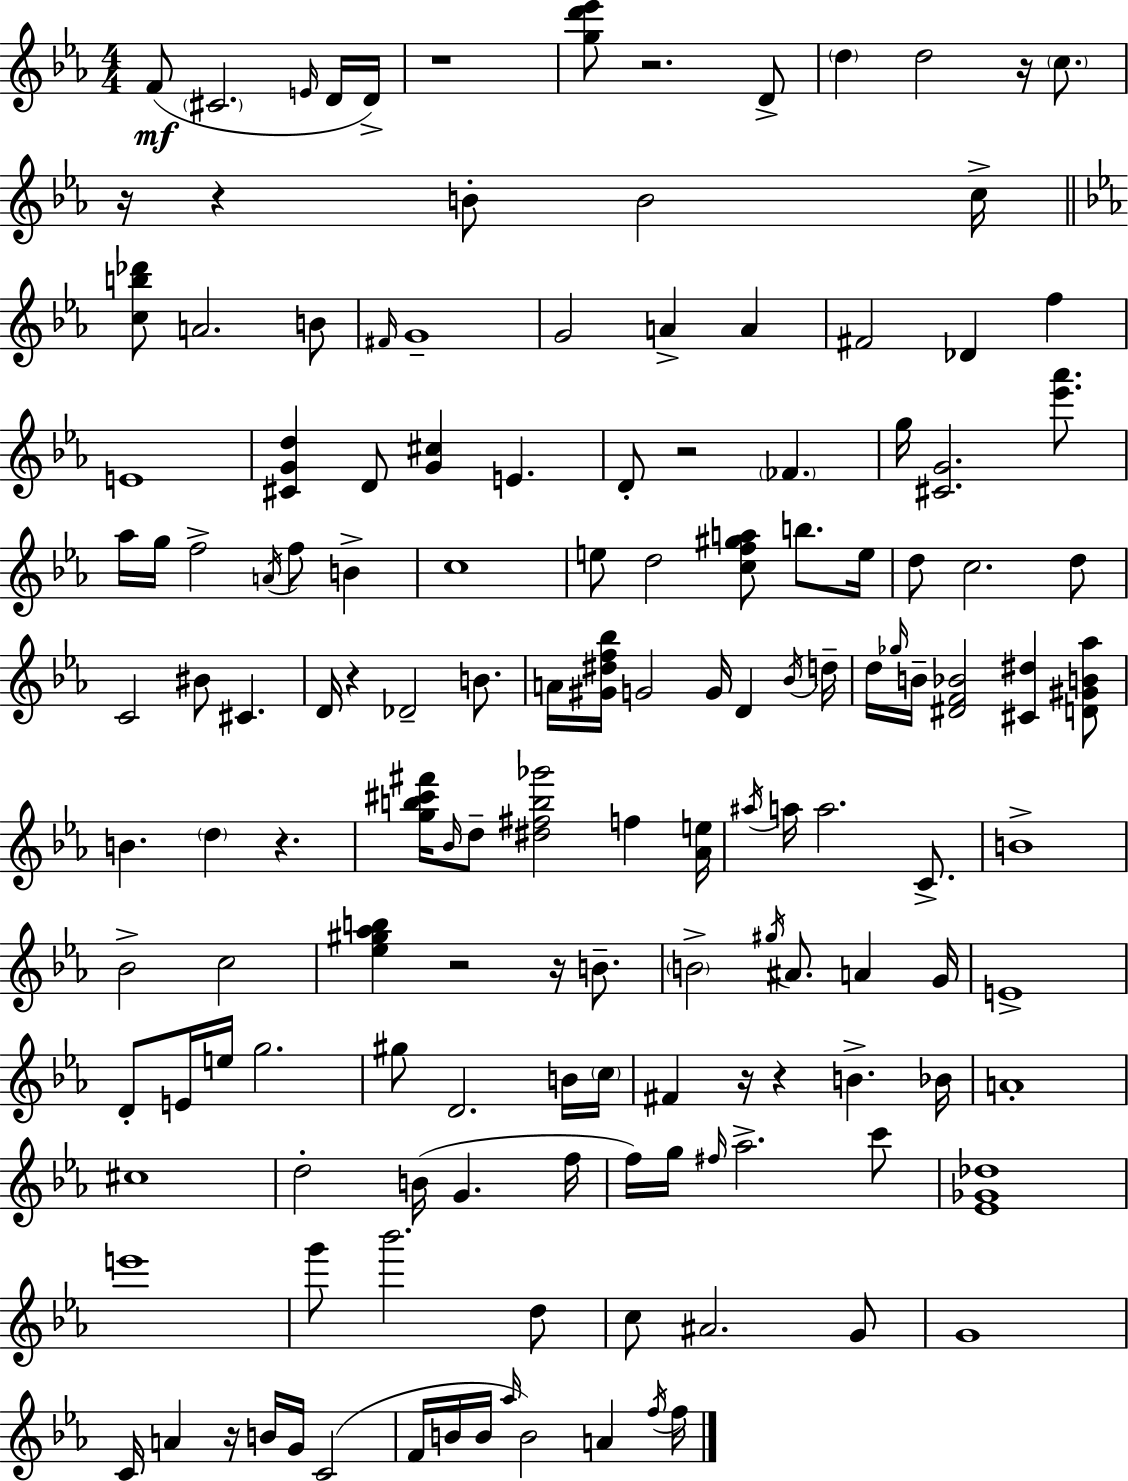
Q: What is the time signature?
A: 4/4